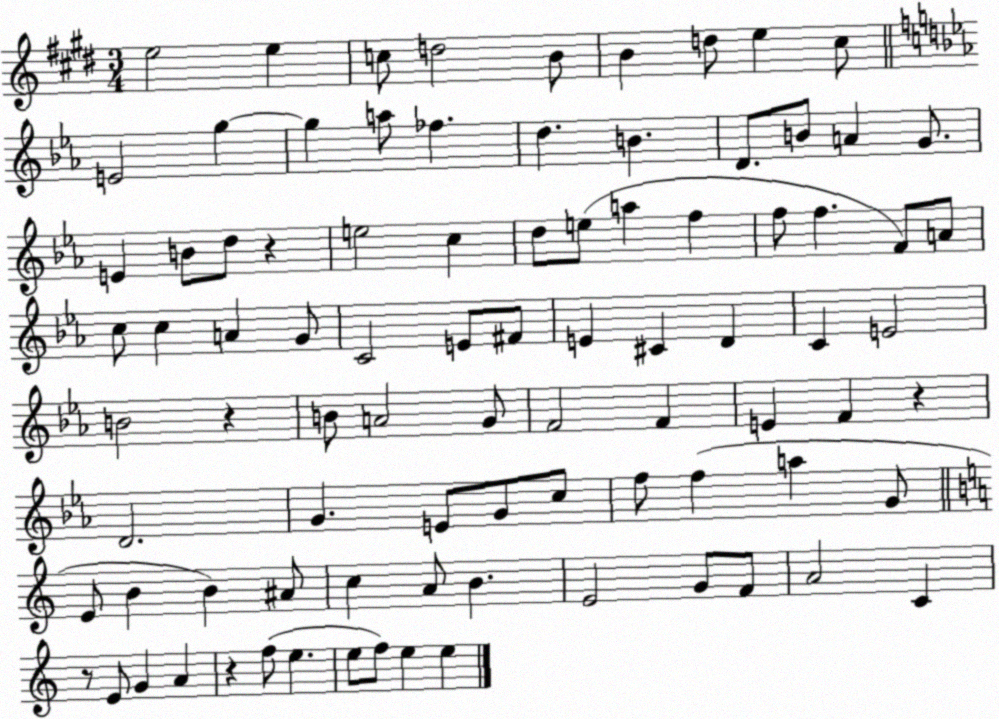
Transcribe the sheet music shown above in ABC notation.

X:1
T:
M:3/4
L:1/8
K:E
e4 e2 | =c =d4 B | B2 =d e2 c ||
K:Cm
=E4 g2- | g2 =a _f3 | d3 =B3 | D3/2 =B =A2 G3/2 |
=E2 =B d z2 | =e4 c2 | d (=e =a2 f2 | f f3 F) =A |
c c2 =A2 G | C4 =E ^F | =E2 ^C2 D2 | C2 =E4 |
=B4 z2 | =B =A4 G | F4 F2 | =E2 F2 z2 |
D6 | G3 =E G c | f (f2 =a2 G ||
K:C
E B2 B2) ^A | c2 A B3 | E4 G F | A4 C2 |
z E G2 A2 | z2 (f e3 | e f) e2 e2 |]